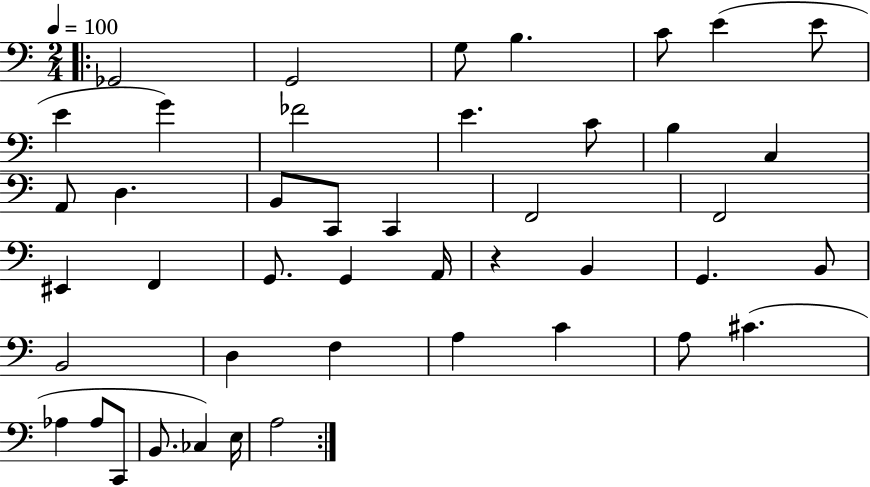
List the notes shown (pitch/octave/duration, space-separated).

Gb2/h G2/h G3/e B3/q. C4/e E4/q E4/e E4/q G4/q Fb4/h E4/q. C4/e B3/q C3/q A2/e D3/q. B2/e C2/e C2/q F2/h F2/h E#2/q F2/q G2/e. G2/q A2/s R/q B2/q G2/q. B2/e B2/h D3/q F3/q A3/q C4/q A3/e C#4/q. Ab3/q Ab3/e C2/e B2/e. Cb3/q E3/s A3/h